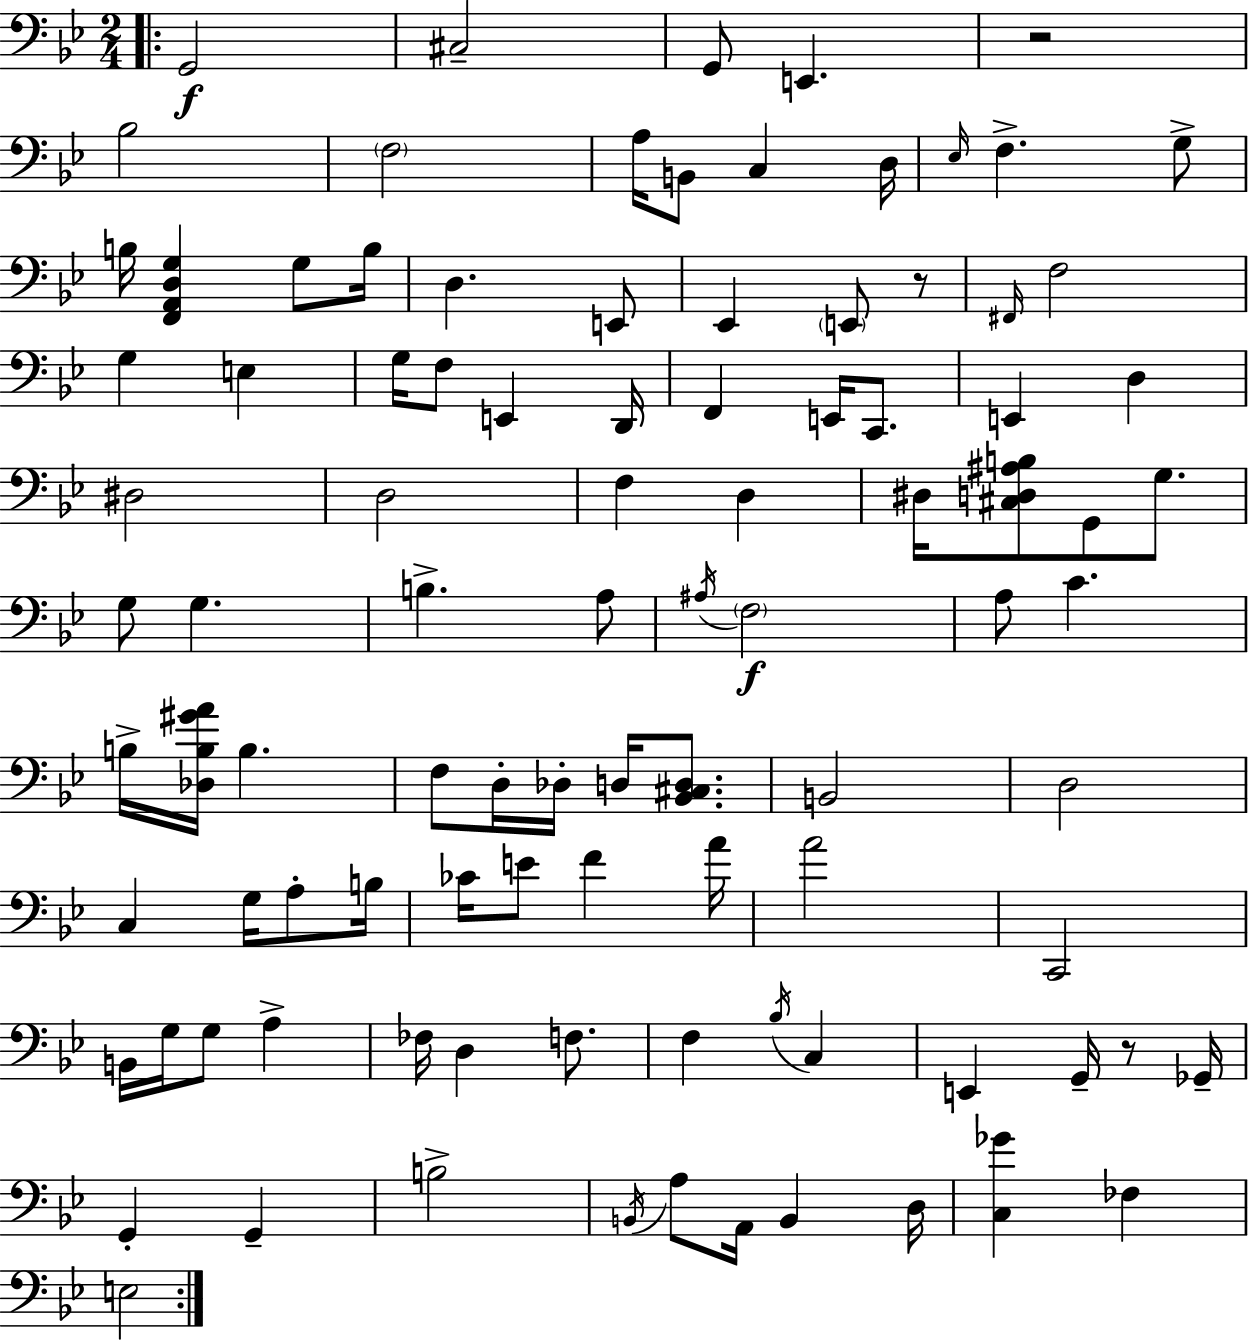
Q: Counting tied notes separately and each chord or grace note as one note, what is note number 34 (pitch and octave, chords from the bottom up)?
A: D3